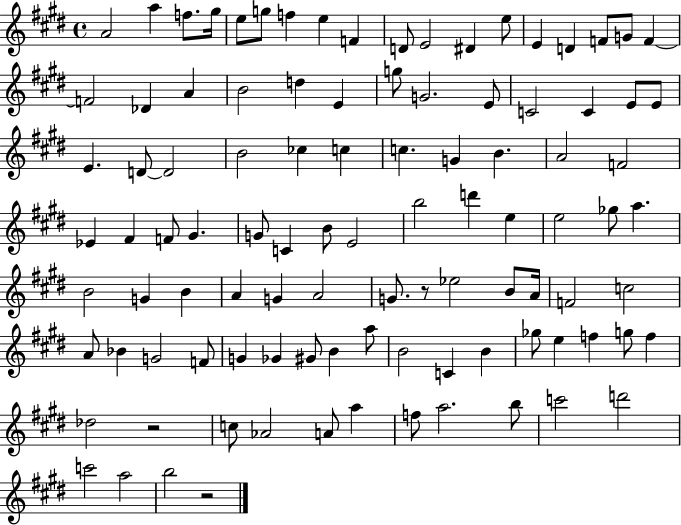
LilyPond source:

{
  \clef treble
  \time 4/4
  \defaultTimeSignature
  \key e \major
  a'2 a''4 f''8. gis''16 | e''8 g''8 f''4 e''4 f'4 | d'8 e'2 dis'4 e''8 | e'4 d'4 f'8 g'8 f'4~ | \break f'2 des'4 a'4 | b'2 d''4 e'4 | g''8 g'2. e'8 | c'2 c'4 e'8 e'8 | \break e'4. d'8~ d'2 | b'2 ces''4 c''4 | c''4. g'4 b'4. | a'2 f'2 | \break ees'4 fis'4 f'8 gis'4. | g'8 c'4 b'8 e'2 | b''2 d'''4 e''4 | e''2 ges''8 a''4. | \break b'2 g'4 b'4 | a'4 g'4 a'2 | g'8. r8 ees''2 b'8 a'16 | f'2 c''2 | \break a'8 bes'4 g'2 f'8 | g'4 ges'4 gis'8 b'4 a''8 | b'2 c'4 b'4 | ges''8 e''4 f''4 g''8 f''4 | \break des''2 r2 | c''8 aes'2 a'8 a''4 | f''8 a''2. b''8 | c'''2 d'''2 | \break c'''2 a''2 | b''2 r2 | \bar "|."
}